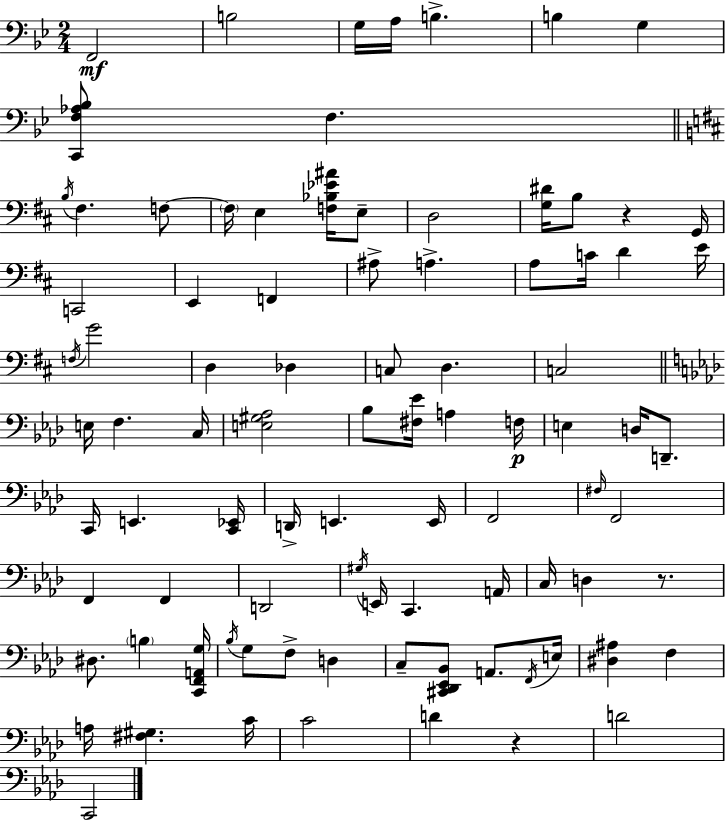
X:1
T:
M:2/4
L:1/8
K:Gm clef=bass
!mf!F,,4 | =B,4 | G,/2 A,/2 !accent!=B,3 | =B,2 G,2 |
[C,,F,_A,B,] F,3 ||
K:Bm clef=bass
{/B,/2} F,3 =F,- | =F,/2 E,2 [=F,_B,_E^A]/2 !tenuto!=E, | D,4 | [G,^D]/2 B, z2 G,,/2 |
=C,,4 | E,,2 =F,,2 | !accent!^A, !accent!=A,3 | A, =C/2 D2 E/2 |
{/=F,/2} G4 | D,2 _D,2 | =C, D,3 | =C,4 ||
K:Fm clef=bass
=E,/2 F,3 C,/2 | [=E,^G,A,]4 | B, [^F,E]/2 =A,2 !p!=F,/2 | =E,2 =D,/2 !tenuto!=D,,3/2 |
C,,/2 =E,,3 [C,,_E,,]/2 | !accent!=D,,/2 =E,,3 =E,,/2 | F,,4 | {^F,/2} =F,,4 |
F,,2 F,,2 | =D,,4 | {/^G,/2} =E,,/2 C,,3 =A,,/2 | C,/2 =D,2 z3/2 |
^D,3/2 =B,2 [C,,F,,=A,,G,]/2 | {/B,/2} G, !accent!F, =D,2 | !tenuto!C, [^C,,D,,E,,B,,] =A,,3/2 {/F,,/2} =E,/2 | [^D,^A,]2 F,2 |
=A,/2 [^F,^G,]3 C/2 | C4 | =D2 z2 | =D4 |
C,,4 |]